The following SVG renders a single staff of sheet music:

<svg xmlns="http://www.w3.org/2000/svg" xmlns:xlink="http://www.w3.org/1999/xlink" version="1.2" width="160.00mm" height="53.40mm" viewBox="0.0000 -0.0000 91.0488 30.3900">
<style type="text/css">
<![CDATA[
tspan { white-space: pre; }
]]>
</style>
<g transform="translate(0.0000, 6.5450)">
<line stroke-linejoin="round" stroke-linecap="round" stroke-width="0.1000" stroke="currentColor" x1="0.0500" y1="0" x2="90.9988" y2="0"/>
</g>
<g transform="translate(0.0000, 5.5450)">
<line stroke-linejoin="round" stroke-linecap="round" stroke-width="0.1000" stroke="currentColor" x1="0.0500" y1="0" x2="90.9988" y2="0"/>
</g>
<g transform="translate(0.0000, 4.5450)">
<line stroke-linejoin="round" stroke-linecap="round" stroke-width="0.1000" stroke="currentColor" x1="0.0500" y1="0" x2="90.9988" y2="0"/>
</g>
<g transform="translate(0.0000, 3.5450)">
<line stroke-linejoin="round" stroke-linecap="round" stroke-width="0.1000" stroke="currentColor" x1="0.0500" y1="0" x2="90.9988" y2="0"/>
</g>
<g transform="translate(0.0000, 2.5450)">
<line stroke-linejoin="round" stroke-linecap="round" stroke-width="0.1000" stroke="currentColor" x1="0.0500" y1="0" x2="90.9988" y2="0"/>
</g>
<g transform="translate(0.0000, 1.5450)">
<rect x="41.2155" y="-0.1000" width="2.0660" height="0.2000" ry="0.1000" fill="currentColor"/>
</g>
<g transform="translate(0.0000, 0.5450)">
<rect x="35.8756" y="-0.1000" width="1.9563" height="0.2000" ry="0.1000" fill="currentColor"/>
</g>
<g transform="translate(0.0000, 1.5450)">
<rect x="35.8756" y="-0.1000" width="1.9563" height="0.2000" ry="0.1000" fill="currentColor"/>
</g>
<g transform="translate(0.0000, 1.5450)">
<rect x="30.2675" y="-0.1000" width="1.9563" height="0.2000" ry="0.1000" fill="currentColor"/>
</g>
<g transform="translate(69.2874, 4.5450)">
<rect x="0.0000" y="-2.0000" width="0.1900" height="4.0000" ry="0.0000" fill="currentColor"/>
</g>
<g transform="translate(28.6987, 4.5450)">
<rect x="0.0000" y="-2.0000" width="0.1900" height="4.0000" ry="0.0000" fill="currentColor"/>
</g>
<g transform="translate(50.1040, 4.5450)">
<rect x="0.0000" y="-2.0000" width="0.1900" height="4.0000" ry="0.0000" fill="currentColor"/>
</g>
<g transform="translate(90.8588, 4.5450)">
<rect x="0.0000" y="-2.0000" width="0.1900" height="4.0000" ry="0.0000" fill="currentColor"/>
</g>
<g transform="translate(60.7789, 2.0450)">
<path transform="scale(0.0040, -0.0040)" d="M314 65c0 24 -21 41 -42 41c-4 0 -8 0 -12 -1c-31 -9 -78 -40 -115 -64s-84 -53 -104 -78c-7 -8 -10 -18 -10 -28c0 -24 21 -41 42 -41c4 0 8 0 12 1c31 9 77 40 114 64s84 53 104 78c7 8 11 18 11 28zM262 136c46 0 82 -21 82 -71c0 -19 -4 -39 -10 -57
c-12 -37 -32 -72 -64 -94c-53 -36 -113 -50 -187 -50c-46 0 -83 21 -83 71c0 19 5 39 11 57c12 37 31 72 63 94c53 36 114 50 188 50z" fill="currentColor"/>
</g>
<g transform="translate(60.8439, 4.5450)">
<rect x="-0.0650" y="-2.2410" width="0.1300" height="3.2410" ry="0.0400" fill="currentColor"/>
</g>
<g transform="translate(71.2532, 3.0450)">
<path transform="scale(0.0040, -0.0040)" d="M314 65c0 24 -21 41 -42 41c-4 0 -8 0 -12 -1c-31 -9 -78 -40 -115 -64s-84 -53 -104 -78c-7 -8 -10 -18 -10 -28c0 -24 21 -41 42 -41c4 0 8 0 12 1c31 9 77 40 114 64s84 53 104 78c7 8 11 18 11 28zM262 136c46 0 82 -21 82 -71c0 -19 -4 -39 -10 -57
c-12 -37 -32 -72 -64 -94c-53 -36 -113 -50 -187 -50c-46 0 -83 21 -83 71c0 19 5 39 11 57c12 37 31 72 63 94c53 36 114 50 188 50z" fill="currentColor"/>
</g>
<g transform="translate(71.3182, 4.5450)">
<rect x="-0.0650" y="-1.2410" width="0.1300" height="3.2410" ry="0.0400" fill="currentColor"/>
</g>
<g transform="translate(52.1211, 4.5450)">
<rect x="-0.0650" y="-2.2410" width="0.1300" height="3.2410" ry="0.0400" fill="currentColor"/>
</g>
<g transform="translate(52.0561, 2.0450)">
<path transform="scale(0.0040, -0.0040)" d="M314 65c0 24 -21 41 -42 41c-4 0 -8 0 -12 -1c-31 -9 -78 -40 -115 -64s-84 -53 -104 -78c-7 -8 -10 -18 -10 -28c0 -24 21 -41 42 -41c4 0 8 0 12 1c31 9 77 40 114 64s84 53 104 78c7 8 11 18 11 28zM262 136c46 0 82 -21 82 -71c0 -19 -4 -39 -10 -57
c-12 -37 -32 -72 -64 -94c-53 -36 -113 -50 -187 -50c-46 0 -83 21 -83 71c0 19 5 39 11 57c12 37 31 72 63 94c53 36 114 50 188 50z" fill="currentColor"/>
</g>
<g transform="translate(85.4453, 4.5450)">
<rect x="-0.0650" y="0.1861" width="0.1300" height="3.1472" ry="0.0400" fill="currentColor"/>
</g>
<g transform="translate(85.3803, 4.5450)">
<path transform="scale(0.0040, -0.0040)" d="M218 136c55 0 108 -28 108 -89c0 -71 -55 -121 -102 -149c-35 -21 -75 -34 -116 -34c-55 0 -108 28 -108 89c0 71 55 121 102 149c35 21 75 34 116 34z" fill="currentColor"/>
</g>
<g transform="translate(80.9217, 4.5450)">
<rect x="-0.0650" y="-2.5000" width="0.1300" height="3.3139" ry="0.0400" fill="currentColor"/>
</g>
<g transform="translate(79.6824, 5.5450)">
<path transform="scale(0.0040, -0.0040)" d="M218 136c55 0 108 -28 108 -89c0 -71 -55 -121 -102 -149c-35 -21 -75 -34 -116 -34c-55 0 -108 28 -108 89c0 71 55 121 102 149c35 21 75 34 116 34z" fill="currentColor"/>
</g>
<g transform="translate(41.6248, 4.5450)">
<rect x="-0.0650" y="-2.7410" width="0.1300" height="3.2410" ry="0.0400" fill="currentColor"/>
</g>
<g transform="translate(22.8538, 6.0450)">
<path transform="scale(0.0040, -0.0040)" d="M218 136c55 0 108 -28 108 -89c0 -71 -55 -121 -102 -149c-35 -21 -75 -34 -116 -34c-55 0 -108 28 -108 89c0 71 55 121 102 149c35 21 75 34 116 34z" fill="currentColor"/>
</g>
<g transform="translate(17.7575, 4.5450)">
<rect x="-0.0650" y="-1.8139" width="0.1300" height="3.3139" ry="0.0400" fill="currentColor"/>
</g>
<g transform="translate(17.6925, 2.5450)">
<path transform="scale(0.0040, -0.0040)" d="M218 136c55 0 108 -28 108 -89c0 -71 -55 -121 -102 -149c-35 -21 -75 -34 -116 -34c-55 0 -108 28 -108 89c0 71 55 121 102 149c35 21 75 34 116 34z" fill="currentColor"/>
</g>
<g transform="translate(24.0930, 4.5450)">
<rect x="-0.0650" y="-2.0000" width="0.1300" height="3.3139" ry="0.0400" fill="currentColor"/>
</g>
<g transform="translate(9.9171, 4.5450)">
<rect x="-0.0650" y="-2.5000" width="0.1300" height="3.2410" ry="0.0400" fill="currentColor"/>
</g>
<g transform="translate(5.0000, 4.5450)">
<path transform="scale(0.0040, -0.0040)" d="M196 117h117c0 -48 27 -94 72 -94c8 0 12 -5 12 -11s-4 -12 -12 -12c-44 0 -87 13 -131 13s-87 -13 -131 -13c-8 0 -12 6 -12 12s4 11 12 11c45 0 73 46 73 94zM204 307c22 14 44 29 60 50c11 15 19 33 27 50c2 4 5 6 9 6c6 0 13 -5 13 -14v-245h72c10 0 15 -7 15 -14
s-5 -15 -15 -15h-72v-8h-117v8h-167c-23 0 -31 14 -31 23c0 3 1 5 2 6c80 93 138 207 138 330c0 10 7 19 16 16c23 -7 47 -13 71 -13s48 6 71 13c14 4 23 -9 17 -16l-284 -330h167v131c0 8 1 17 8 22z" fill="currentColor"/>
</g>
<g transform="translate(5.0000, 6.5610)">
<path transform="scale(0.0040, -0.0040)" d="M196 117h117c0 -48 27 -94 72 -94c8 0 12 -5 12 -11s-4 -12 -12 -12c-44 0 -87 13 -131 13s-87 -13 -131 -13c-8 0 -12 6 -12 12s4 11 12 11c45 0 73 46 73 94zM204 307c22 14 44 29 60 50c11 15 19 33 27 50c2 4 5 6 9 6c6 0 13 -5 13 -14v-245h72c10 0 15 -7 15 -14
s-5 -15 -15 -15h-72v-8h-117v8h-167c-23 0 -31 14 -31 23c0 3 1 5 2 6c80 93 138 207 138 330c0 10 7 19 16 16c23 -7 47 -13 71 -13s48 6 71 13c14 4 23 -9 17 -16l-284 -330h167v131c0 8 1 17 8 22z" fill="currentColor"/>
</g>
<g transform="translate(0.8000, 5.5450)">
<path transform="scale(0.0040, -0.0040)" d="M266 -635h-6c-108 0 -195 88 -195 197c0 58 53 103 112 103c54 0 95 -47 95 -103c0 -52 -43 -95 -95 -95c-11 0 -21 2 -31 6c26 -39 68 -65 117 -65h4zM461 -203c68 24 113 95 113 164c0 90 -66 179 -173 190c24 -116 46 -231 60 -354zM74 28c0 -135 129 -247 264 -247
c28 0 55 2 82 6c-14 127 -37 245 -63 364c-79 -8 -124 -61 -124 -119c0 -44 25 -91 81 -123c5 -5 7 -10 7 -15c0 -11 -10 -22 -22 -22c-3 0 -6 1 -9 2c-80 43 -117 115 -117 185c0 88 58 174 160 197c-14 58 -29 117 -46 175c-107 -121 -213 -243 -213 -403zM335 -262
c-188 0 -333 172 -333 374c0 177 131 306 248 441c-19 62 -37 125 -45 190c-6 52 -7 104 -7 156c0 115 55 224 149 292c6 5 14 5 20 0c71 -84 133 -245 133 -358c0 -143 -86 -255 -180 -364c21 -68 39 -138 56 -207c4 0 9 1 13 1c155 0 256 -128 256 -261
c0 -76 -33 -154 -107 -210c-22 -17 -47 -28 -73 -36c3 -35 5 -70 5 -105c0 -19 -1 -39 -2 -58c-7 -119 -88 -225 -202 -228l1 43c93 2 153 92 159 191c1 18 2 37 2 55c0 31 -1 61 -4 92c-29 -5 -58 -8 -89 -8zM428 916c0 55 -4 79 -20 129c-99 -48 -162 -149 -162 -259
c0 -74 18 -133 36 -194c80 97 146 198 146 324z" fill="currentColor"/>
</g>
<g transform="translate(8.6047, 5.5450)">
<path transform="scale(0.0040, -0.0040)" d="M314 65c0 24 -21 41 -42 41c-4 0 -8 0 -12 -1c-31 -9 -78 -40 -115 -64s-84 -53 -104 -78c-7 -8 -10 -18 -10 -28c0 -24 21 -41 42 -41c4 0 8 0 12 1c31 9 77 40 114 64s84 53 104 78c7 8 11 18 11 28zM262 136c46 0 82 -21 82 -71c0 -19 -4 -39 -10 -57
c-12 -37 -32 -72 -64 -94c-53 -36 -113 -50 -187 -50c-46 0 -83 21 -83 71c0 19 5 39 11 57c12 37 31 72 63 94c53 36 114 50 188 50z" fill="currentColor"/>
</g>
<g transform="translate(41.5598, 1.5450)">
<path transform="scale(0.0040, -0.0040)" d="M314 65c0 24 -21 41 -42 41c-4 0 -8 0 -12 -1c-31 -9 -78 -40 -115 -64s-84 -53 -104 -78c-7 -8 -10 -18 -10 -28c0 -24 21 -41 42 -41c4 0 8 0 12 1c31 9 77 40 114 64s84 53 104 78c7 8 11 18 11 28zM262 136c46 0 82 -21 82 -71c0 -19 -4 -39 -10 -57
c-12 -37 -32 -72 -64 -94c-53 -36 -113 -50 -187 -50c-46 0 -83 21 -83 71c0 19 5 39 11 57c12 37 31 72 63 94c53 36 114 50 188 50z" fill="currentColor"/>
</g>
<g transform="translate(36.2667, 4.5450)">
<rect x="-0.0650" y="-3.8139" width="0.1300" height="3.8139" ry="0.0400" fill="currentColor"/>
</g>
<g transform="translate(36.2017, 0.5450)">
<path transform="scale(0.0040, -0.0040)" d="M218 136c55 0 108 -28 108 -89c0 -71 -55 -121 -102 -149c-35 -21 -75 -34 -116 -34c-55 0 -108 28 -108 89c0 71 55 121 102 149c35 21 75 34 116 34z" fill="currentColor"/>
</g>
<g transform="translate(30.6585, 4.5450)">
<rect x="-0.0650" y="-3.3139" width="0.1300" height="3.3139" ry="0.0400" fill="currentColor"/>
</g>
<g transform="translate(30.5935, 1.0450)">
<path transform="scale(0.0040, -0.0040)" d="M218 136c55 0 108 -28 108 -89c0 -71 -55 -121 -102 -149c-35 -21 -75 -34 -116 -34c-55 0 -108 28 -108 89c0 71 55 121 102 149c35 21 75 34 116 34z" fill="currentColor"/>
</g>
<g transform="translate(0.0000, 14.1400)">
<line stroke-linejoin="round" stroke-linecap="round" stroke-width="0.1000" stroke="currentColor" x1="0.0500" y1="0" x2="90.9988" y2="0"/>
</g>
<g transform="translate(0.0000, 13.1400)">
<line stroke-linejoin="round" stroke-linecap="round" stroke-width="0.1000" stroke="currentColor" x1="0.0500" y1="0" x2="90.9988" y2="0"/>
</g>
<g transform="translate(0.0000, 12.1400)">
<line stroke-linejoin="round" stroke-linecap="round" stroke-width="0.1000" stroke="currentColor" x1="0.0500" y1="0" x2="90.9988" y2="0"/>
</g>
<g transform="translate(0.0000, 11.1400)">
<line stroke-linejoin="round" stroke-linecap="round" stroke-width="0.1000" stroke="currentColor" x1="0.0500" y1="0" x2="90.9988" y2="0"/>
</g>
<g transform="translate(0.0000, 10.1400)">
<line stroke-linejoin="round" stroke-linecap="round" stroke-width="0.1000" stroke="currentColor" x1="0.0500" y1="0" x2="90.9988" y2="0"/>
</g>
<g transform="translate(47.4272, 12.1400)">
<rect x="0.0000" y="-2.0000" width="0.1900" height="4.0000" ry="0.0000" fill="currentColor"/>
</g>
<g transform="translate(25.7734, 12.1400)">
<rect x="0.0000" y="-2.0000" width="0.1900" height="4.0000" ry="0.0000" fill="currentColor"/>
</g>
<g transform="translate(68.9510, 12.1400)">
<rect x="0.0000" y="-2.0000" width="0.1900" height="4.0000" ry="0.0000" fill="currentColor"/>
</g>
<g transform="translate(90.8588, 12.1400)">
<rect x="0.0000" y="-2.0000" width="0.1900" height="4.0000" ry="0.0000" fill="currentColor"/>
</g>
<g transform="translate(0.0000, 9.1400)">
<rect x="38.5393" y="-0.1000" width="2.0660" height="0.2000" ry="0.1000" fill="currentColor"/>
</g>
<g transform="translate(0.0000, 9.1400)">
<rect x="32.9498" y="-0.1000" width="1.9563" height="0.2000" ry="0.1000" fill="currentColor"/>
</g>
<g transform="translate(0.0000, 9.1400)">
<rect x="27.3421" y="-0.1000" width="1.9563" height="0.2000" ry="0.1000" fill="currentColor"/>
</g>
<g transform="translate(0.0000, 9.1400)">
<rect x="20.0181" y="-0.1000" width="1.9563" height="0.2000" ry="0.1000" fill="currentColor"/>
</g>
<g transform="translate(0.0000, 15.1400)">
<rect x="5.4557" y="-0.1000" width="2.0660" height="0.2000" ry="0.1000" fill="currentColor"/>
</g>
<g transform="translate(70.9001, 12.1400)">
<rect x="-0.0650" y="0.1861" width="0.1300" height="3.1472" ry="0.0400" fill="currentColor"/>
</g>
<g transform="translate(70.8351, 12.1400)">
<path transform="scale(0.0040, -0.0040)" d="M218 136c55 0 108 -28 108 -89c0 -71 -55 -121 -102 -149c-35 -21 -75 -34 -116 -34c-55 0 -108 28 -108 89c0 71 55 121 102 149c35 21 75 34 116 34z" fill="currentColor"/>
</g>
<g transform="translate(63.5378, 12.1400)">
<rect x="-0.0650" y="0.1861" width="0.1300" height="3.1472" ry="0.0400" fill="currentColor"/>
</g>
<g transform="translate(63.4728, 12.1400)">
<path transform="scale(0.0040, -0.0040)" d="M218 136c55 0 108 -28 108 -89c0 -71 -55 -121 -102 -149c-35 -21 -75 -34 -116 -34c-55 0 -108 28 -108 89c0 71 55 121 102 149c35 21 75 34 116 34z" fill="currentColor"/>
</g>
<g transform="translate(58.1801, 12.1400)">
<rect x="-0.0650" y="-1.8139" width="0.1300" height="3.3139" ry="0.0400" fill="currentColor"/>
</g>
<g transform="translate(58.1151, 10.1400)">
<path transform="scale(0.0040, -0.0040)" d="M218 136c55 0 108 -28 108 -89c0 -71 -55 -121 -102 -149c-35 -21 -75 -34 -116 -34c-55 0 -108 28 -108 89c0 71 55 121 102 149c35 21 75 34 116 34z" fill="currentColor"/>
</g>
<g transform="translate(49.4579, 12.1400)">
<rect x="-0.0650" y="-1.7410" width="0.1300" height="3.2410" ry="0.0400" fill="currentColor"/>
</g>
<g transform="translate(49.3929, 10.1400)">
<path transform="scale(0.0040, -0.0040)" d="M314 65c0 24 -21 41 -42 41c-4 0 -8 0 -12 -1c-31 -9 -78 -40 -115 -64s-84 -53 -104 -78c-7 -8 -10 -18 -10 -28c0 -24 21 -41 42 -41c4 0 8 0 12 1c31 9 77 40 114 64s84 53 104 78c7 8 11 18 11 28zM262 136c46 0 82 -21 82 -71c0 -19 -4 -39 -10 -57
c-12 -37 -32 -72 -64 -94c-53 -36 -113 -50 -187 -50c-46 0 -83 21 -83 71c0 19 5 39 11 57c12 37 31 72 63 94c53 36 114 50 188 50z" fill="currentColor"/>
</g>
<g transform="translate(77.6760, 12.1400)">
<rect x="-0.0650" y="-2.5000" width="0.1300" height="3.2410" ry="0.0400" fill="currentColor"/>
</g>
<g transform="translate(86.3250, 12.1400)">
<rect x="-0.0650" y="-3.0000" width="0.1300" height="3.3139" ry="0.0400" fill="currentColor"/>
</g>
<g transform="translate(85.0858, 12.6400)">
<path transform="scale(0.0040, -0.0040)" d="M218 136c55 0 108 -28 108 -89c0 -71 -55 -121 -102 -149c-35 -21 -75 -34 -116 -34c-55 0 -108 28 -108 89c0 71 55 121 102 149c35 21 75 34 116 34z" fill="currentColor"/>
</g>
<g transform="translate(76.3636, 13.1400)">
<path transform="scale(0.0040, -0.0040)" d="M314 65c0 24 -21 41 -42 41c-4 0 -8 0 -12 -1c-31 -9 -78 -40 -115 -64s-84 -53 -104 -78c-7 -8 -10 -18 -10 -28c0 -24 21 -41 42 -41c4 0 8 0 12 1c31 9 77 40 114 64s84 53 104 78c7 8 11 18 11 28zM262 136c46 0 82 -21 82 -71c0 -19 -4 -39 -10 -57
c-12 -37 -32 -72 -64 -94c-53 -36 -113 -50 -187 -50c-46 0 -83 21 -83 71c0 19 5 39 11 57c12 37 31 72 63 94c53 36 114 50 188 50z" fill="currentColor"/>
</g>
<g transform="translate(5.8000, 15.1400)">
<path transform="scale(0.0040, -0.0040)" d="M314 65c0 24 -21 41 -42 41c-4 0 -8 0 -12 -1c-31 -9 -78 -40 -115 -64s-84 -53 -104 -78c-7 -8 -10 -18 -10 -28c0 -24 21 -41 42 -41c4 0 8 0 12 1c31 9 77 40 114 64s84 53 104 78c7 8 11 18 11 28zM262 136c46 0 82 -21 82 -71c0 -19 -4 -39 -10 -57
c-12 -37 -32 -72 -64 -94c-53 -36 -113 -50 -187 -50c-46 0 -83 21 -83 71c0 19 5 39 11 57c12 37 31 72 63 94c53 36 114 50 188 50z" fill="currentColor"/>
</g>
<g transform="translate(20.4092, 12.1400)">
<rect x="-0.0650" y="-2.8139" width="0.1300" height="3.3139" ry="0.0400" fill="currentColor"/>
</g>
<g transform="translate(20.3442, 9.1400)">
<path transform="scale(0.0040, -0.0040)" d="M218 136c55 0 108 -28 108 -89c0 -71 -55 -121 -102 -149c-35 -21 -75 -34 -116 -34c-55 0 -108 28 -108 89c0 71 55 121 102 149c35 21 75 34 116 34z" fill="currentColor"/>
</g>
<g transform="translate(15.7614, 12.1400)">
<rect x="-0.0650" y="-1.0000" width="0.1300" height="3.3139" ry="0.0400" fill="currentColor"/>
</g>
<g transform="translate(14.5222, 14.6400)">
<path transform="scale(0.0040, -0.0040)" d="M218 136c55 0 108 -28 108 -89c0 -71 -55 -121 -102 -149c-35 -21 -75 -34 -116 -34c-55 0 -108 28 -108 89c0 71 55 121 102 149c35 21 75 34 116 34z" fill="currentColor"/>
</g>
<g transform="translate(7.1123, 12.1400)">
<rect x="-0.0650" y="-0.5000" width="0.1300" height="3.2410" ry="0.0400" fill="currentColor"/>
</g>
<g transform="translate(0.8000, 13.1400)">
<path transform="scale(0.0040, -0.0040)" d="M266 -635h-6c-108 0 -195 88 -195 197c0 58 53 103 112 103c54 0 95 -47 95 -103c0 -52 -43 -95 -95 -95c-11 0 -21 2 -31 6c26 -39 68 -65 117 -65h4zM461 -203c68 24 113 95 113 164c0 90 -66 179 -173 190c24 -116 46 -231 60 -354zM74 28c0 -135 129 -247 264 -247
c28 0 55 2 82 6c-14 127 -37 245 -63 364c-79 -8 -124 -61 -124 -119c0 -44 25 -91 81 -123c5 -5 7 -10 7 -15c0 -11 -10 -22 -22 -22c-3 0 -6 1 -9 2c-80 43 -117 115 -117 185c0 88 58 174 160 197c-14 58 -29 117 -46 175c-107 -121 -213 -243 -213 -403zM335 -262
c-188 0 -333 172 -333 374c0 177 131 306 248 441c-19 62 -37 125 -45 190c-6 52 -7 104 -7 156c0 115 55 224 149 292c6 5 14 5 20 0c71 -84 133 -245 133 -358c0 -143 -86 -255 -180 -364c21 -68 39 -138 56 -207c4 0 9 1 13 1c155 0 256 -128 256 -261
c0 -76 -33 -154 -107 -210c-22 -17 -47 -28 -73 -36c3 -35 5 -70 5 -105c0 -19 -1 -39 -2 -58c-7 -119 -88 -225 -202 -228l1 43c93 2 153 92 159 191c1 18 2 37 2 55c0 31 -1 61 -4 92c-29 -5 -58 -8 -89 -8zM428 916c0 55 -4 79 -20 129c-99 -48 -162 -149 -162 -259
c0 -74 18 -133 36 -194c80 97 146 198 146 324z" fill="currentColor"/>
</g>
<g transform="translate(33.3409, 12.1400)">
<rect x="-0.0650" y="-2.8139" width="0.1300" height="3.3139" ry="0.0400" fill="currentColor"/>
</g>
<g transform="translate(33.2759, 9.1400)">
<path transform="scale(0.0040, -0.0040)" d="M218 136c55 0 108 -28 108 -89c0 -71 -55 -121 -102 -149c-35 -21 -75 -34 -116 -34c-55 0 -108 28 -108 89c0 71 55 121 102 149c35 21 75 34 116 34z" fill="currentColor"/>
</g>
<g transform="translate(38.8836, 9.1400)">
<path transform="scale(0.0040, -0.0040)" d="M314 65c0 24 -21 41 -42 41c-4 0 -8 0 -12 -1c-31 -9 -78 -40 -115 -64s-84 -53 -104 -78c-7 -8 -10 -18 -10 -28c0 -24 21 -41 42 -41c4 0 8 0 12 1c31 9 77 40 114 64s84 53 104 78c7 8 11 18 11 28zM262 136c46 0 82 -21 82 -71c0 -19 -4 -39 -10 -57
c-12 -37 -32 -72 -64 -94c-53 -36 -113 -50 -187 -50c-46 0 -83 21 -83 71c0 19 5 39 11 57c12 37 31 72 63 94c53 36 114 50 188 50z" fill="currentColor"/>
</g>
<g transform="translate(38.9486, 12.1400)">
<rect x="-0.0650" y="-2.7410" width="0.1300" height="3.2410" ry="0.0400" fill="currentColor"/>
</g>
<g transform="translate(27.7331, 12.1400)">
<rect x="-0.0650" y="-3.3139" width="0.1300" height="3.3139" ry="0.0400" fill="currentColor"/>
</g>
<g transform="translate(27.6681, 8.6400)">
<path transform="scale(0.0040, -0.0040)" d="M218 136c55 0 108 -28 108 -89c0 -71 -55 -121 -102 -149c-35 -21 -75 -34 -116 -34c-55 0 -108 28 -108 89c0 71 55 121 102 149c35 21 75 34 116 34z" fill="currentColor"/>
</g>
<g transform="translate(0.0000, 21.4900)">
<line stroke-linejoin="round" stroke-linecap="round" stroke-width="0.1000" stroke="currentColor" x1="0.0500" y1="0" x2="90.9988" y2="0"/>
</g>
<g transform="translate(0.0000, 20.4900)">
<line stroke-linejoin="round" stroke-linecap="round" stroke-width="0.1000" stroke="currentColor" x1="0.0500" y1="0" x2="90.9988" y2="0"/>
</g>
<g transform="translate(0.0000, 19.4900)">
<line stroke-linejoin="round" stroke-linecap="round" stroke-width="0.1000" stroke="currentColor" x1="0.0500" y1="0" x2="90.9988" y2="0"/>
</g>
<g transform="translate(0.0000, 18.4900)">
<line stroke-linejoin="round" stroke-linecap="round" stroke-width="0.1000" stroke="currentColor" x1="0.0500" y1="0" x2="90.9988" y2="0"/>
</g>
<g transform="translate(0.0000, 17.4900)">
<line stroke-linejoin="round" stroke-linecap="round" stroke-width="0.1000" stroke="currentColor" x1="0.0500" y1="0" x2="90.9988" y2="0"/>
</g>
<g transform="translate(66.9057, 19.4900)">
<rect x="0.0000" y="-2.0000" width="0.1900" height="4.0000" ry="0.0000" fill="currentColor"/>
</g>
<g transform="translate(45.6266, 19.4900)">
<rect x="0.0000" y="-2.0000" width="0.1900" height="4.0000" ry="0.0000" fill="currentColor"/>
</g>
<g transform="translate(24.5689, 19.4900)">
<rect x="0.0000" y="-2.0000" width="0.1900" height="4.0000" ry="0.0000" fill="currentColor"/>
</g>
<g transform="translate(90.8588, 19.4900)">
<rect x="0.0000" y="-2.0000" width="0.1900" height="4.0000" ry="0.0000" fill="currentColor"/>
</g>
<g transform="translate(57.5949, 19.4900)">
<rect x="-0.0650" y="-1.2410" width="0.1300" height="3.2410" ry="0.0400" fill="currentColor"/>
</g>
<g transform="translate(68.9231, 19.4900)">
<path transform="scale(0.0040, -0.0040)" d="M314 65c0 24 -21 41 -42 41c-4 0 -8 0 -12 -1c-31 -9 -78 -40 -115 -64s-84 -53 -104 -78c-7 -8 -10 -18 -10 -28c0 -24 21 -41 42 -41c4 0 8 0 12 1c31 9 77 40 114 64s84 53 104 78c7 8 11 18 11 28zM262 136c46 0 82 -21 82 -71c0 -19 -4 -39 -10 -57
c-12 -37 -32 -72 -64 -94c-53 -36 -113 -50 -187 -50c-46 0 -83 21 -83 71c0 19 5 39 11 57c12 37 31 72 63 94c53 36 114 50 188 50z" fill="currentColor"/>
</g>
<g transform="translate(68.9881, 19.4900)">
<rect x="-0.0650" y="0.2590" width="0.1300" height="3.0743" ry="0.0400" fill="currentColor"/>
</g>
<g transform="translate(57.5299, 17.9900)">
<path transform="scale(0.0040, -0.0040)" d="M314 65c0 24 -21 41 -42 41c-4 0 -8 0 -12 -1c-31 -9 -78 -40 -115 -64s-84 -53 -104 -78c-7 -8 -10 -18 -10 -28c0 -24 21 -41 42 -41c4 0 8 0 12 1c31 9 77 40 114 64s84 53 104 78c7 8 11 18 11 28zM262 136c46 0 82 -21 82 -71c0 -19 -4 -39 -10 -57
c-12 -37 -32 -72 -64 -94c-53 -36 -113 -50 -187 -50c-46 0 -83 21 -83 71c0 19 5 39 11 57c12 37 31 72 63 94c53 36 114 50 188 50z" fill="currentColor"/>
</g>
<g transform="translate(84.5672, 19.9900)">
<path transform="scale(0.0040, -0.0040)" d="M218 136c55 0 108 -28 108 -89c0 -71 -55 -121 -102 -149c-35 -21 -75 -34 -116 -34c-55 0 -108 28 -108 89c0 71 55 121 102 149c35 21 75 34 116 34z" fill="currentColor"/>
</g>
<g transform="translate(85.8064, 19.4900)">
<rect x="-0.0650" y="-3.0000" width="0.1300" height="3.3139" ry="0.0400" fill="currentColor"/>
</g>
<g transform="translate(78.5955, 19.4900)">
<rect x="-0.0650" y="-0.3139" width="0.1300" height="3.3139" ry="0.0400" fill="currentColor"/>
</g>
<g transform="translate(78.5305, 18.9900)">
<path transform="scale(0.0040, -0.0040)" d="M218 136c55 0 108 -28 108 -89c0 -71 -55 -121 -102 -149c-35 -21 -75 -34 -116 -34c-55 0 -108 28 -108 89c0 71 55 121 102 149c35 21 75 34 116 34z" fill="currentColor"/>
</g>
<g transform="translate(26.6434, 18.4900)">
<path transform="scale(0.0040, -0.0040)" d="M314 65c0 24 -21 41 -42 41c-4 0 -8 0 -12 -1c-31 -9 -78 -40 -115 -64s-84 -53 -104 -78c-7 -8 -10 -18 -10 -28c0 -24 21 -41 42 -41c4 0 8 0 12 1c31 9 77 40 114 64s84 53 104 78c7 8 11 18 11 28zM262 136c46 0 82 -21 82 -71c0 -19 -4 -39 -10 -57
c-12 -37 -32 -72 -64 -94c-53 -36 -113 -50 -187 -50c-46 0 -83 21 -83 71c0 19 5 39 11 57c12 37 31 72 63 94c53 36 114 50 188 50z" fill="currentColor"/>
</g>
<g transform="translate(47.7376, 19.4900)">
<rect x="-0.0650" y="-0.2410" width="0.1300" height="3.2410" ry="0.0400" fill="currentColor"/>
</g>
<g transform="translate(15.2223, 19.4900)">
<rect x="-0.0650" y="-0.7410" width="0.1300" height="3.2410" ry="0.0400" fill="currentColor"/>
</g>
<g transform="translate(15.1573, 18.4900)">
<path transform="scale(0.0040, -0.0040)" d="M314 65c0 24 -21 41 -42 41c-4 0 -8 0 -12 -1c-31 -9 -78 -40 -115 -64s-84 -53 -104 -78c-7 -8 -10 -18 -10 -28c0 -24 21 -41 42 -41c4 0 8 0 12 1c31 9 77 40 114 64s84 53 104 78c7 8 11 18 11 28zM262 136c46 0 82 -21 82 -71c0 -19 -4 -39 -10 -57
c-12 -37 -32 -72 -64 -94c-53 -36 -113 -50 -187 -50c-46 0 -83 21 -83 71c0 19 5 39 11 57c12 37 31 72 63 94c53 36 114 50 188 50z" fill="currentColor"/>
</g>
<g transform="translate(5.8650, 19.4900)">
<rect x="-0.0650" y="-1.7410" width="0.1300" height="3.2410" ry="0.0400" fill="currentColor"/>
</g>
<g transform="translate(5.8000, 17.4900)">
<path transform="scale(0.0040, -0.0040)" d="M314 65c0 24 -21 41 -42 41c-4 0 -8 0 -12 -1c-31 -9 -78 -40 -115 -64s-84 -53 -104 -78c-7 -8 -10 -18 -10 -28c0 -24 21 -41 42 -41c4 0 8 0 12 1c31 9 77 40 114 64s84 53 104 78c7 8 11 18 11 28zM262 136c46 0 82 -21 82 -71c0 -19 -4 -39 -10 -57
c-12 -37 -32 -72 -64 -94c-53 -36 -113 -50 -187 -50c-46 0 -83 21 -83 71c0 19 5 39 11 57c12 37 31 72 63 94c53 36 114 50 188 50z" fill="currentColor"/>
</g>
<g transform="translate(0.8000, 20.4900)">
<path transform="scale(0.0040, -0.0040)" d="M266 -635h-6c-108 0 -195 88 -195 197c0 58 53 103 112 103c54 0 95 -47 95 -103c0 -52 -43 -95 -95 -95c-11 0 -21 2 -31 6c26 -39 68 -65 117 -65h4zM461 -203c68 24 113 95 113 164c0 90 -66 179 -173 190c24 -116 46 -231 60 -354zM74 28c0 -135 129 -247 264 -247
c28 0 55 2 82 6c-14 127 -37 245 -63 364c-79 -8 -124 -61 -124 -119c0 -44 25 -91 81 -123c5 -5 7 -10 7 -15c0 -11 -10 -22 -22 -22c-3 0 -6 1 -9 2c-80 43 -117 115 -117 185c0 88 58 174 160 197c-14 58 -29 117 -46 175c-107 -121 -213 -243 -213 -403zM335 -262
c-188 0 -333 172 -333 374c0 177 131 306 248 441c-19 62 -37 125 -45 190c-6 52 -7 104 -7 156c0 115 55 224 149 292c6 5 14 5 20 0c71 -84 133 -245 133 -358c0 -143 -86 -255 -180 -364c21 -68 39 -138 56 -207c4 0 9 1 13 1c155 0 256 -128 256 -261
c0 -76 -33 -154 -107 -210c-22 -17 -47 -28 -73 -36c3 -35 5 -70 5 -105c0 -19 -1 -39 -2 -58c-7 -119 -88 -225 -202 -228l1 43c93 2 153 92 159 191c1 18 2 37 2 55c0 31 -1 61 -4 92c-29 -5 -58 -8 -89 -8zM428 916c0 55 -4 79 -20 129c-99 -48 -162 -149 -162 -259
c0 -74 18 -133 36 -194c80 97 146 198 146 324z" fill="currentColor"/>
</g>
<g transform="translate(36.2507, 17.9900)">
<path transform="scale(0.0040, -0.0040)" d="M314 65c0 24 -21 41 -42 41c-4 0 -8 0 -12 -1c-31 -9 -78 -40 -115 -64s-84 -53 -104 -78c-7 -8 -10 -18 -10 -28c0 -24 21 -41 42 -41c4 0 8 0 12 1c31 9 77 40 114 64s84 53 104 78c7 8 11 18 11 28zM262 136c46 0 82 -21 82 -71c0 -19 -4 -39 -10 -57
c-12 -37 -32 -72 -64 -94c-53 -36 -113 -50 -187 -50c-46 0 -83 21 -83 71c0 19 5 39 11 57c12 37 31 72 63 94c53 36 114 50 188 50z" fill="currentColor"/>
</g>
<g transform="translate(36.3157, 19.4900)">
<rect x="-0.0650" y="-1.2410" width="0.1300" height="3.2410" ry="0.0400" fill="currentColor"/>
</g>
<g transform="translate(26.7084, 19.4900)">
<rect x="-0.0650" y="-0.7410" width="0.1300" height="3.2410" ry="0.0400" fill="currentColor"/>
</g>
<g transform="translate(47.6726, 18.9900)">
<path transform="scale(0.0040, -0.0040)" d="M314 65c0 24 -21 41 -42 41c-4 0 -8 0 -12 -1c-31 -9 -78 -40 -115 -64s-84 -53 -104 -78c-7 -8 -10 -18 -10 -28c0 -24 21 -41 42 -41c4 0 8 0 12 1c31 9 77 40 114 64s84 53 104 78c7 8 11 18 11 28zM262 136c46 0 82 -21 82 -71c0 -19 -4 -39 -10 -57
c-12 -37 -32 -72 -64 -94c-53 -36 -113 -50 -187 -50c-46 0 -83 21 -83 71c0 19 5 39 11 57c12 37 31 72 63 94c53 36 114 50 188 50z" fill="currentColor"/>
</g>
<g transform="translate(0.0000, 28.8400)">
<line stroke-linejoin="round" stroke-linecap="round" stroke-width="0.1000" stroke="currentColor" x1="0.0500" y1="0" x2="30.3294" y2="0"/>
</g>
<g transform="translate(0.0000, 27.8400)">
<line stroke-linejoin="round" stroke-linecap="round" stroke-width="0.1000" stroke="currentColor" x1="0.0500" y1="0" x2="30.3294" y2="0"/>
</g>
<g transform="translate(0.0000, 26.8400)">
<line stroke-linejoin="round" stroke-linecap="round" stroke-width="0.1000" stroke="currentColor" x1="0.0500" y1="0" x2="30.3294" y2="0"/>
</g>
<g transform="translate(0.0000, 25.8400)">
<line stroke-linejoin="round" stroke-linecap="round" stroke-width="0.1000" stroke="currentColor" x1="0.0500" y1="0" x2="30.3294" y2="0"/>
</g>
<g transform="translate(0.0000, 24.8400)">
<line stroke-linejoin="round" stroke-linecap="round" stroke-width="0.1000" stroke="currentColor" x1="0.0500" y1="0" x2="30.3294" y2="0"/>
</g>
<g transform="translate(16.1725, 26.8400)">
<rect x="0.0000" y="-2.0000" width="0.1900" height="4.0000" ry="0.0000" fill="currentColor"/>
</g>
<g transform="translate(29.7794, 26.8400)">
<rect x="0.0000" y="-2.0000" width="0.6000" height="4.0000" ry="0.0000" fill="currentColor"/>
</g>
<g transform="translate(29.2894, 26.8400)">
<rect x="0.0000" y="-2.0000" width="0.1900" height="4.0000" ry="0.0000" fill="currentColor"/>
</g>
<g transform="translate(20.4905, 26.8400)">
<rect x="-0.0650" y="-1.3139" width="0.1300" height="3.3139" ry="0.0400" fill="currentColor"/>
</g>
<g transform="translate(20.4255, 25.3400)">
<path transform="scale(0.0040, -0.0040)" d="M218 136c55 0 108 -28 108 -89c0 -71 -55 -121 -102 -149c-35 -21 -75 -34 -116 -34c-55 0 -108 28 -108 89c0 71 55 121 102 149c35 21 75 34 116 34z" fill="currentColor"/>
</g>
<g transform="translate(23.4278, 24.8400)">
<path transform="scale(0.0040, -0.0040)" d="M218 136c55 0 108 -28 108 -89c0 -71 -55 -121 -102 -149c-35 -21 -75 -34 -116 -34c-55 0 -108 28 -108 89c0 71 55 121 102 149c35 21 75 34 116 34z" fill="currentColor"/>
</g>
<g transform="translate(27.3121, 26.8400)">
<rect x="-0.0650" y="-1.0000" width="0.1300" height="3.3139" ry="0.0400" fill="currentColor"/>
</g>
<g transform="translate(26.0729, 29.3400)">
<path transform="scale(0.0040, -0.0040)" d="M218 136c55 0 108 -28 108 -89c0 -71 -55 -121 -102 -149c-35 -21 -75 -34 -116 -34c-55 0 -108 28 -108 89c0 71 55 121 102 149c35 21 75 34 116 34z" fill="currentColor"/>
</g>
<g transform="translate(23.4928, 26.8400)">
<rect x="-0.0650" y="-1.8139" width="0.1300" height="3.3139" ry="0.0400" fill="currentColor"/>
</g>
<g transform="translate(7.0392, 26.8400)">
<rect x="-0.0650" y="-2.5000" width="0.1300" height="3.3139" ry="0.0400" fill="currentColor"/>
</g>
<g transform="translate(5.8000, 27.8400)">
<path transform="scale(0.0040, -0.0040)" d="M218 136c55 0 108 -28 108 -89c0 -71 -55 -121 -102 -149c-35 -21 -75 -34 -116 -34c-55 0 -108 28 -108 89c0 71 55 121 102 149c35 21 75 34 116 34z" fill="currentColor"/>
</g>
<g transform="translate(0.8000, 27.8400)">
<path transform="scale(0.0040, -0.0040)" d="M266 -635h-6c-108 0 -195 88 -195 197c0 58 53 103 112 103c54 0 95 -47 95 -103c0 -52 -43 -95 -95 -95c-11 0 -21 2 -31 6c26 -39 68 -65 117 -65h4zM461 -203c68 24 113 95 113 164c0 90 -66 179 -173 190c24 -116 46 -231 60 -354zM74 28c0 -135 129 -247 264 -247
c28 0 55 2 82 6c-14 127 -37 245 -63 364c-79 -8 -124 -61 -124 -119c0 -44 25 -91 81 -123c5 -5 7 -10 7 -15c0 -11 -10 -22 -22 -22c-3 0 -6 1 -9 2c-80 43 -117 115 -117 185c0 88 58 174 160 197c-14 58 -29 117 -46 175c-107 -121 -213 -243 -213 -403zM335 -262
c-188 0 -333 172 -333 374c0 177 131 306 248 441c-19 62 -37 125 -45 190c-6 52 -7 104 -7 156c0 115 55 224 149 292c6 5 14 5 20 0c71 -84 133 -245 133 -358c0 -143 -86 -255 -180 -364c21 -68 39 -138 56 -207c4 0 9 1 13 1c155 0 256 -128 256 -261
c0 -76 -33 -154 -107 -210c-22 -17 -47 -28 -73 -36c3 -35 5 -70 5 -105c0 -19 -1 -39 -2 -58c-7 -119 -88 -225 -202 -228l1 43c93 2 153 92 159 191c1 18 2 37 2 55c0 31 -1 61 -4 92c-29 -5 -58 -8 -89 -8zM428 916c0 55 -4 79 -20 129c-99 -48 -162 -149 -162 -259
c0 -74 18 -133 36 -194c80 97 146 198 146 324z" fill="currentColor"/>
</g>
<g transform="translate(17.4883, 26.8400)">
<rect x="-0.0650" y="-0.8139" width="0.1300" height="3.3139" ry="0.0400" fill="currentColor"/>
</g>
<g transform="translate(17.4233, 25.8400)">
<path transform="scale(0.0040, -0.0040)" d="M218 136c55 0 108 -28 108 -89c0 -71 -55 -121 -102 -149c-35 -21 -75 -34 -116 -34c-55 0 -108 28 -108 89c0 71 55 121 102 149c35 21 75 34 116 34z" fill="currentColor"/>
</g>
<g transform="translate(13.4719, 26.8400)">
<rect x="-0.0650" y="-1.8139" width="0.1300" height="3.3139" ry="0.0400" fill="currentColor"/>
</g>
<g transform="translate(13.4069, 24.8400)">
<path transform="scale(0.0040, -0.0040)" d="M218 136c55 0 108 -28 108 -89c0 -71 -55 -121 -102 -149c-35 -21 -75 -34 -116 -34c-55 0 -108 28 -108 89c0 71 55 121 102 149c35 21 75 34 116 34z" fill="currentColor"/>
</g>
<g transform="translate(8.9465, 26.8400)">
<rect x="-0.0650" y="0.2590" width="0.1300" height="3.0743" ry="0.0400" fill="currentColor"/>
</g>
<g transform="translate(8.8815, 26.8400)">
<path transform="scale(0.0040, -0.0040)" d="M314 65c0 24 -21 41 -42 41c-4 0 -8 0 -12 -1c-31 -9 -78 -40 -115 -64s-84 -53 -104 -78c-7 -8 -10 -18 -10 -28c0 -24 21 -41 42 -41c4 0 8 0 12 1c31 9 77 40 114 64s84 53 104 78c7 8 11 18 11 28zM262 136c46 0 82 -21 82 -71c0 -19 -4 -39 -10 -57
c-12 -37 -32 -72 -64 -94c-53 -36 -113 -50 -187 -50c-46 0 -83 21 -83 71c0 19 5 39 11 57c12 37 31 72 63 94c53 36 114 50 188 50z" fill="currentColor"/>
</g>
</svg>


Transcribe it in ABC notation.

X:1
T:
M:4/4
L:1/8
K:C
G4 f2 F2 | b2 c'2 a4 | g4 g4 | e4 G2 B2 |
C4 D2 a2 | b2 a2 a4 | f4 f2 B2 | B2 G4 A2 |
f4 d4 | d4 e4 | c4 e4 | B4 c2 A2 |
G2 B4 f2 | d2 e2 f2 D2 |]